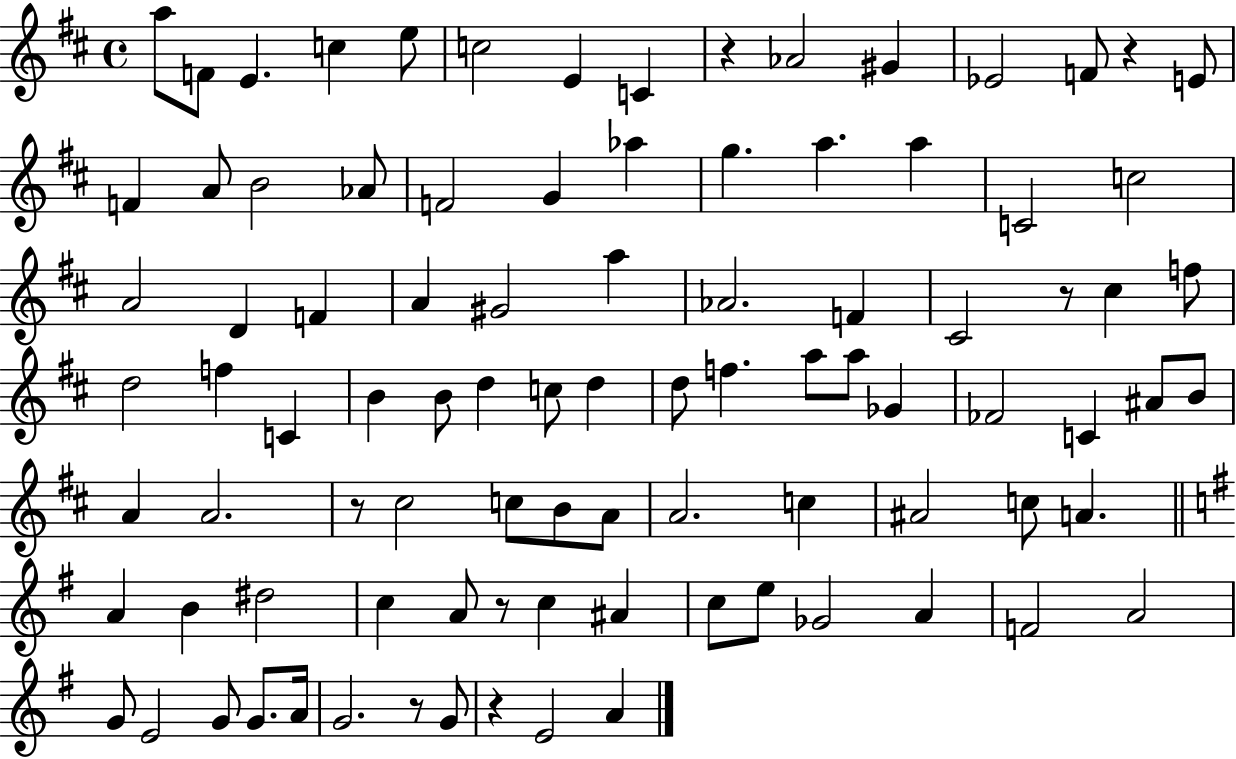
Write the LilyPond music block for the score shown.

{
  \clef treble
  \time 4/4
  \defaultTimeSignature
  \key d \major
  a''8 f'8 e'4. c''4 e''8 | c''2 e'4 c'4 | r4 aes'2 gis'4 | ees'2 f'8 r4 e'8 | \break f'4 a'8 b'2 aes'8 | f'2 g'4 aes''4 | g''4. a''4. a''4 | c'2 c''2 | \break a'2 d'4 f'4 | a'4 gis'2 a''4 | aes'2. f'4 | cis'2 r8 cis''4 f''8 | \break d''2 f''4 c'4 | b'4 b'8 d''4 c''8 d''4 | d''8 f''4. a''8 a''8 ges'4 | fes'2 c'4 ais'8 b'8 | \break a'4 a'2. | r8 cis''2 c''8 b'8 a'8 | a'2. c''4 | ais'2 c''8 a'4. | \break \bar "||" \break \key e \minor a'4 b'4 dis''2 | c''4 a'8 r8 c''4 ais'4 | c''8 e''8 ges'2 a'4 | f'2 a'2 | \break g'8 e'2 g'8 g'8. a'16 | g'2. r8 g'8 | r4 e'2 a'4 | \bar "|."
}